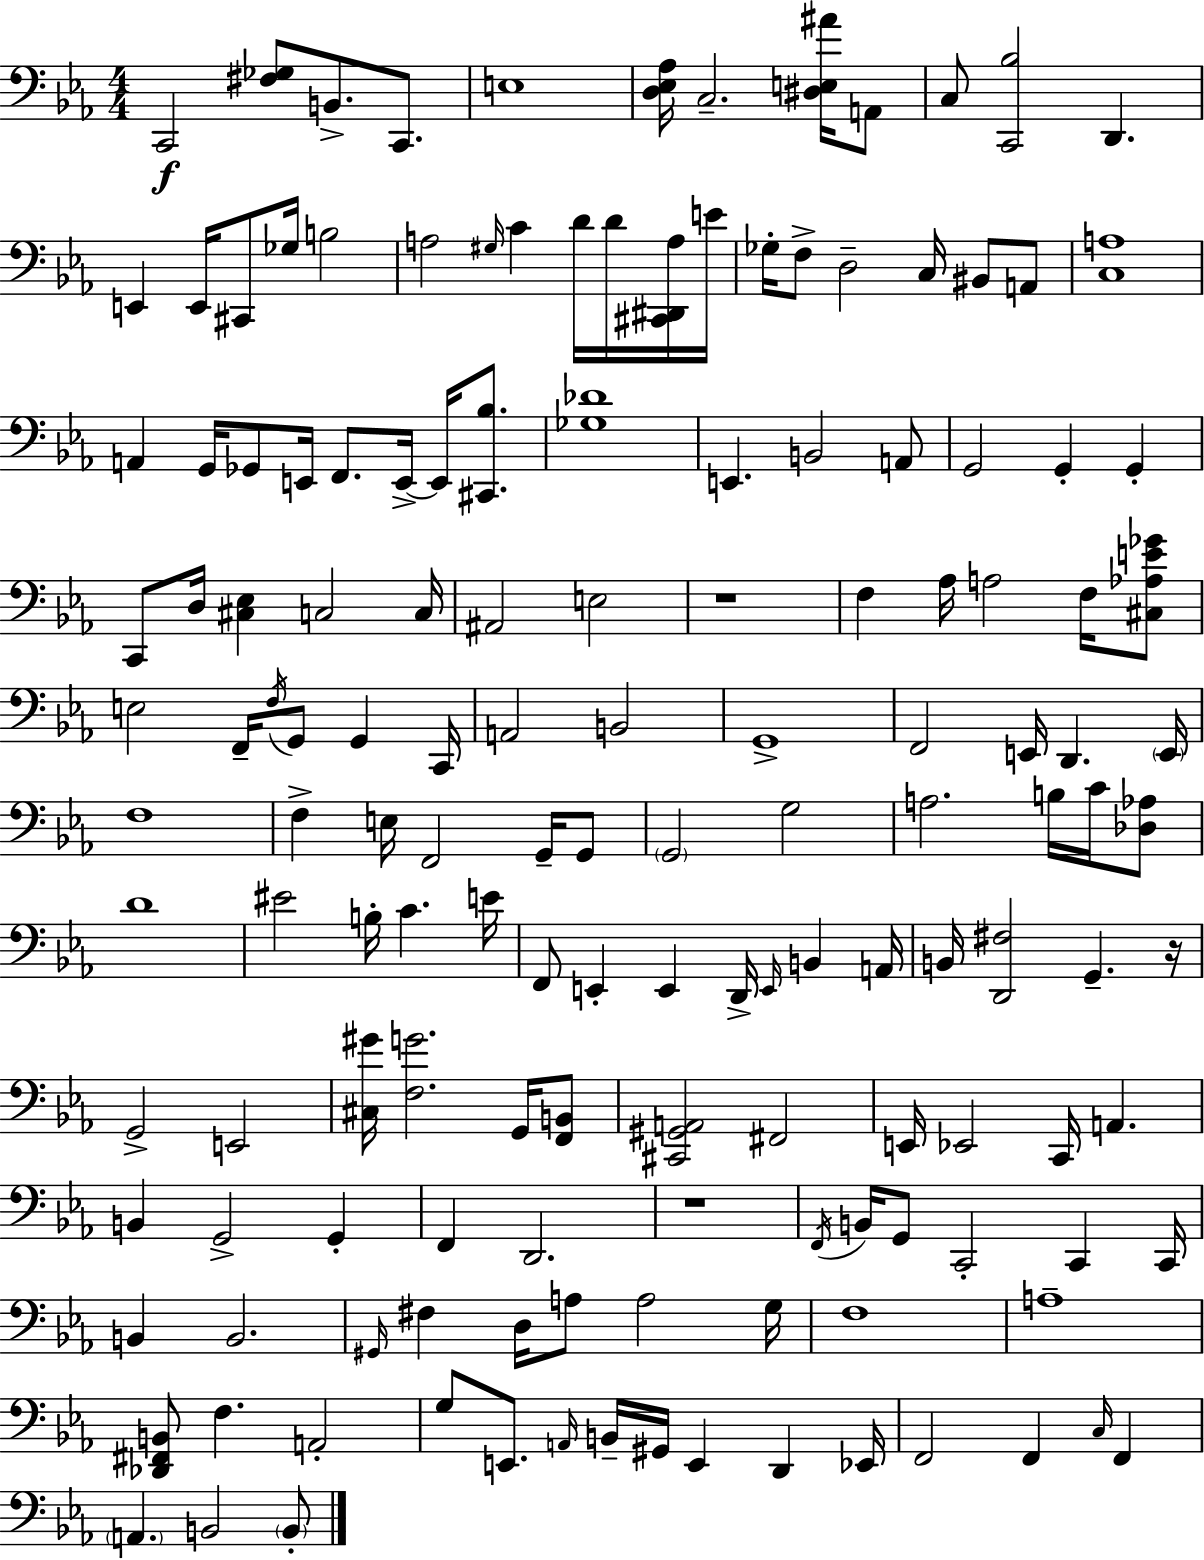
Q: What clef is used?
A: bass